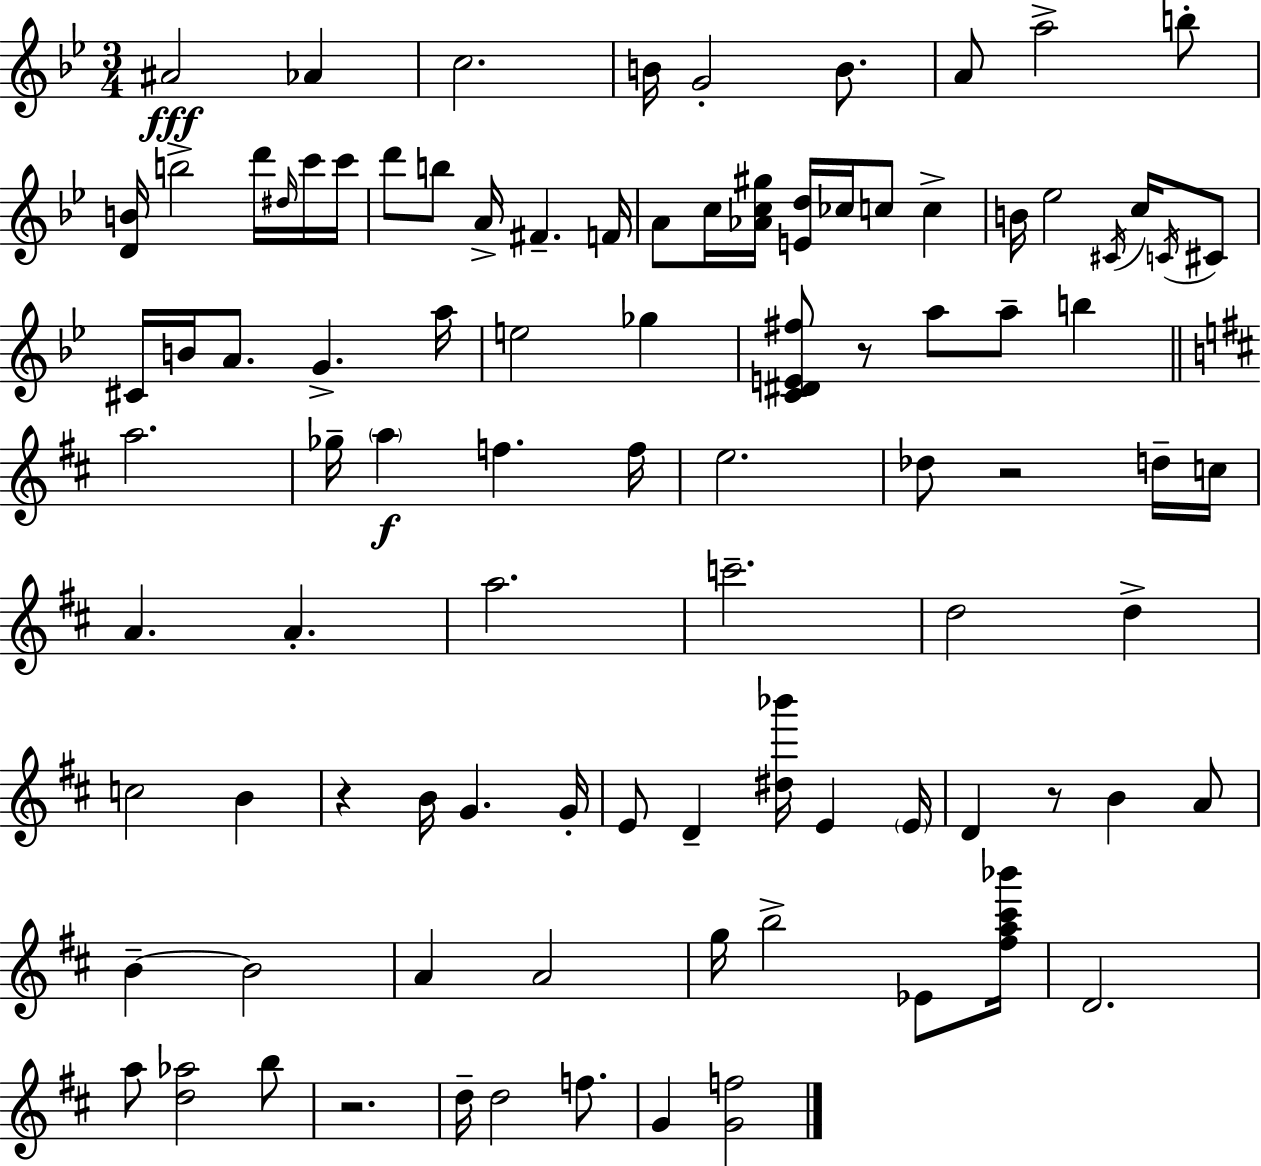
{
  \clef treble
  \numericTimeSignature
  \time 3/4
  \key bes \major
  ais'2\fff aes'4 | c''2. | b'16 g'2-. b'8. | a'8 a''2-> b''8-. | \break <d' b'>16 b''2-> d'''16 \grace { dis''16 } c'''16 c'''16 | d'''8 b''8 a'16-> fis'4.-- f'16 | a'8 c''16 <aes' c'' gis''>16 <e' d''>16 ces''16 c''8 c''4-> | b'16 ees''2 \acciaccatura { cis'16 } c''16 \acciaccatura { c'16 } cis'8 | \break cis'16 b'16 a'8. g'4.-> a''16 | e''2 ges''4 | <c' dis' e' fis''>8 r8 a''8 a''8-- b''4 | \bar "||" \break \key d \major a''2. | ges''16-- \parenthesize a''4\f f''4. f''16 | e''2. | des''8 r2 d''16-- c''16 | \break a'4. a'4.-. | a''2. | c'''2.-- | d''2 d''4-> | \break c''2 b'4 | r4 b'16 g'4. g'16-. | e'8 d'4-- <dis'' bes'''>16 e'4 \parenthesize e'16 | d'4 r8 b'4 a'8 | \break b'4--~ b'2 | a'4 a'2 | g''16 b''2-> ees'8 <fis'' a'' cis''' bes'''>16 | d'2. | \break a''8 <d'' aes''>2 b''8 | r2. | d''16-- d''2 f''8. | g'4 <g' f''>2 | \break \bar "|."
}